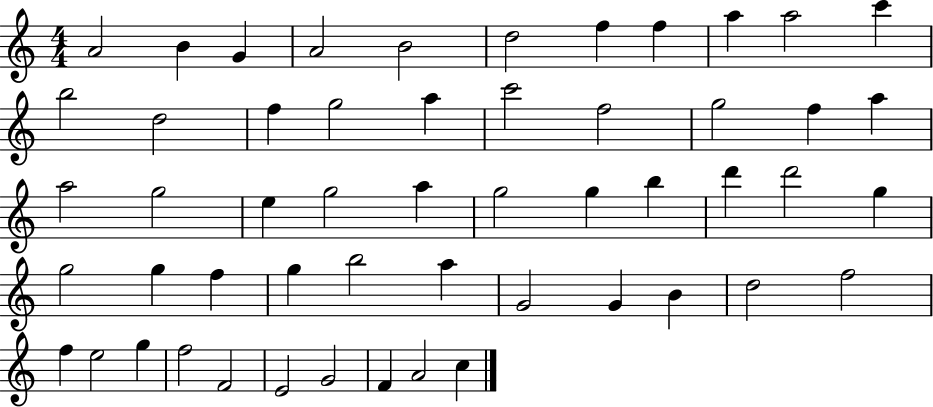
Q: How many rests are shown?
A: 0